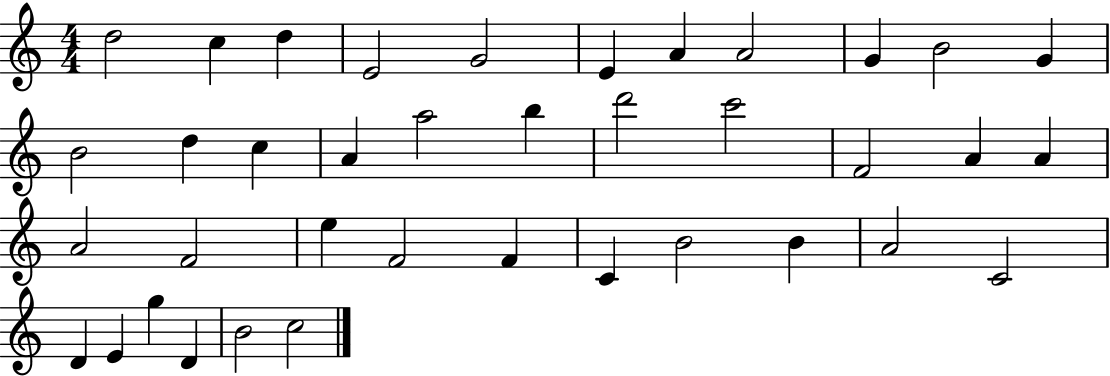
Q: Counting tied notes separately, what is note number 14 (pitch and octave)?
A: C5